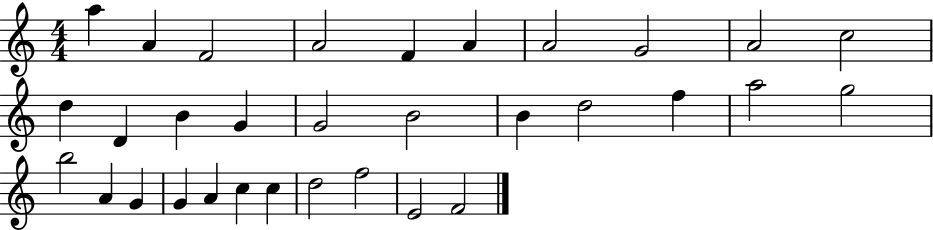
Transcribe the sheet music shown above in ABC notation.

X:1
T:
M:4/4
L:1/8
K:C
a2 A2 F4 | A4 F2 A2 | A4 G4 | A4 c4 |
d2 D2 B2 G2 | G4 B4 | B2 d4 f2 | a4 g4 |
b4 A2 G2 | G2 A2 c2 c2 | d4 f4 | E4 F4 |]